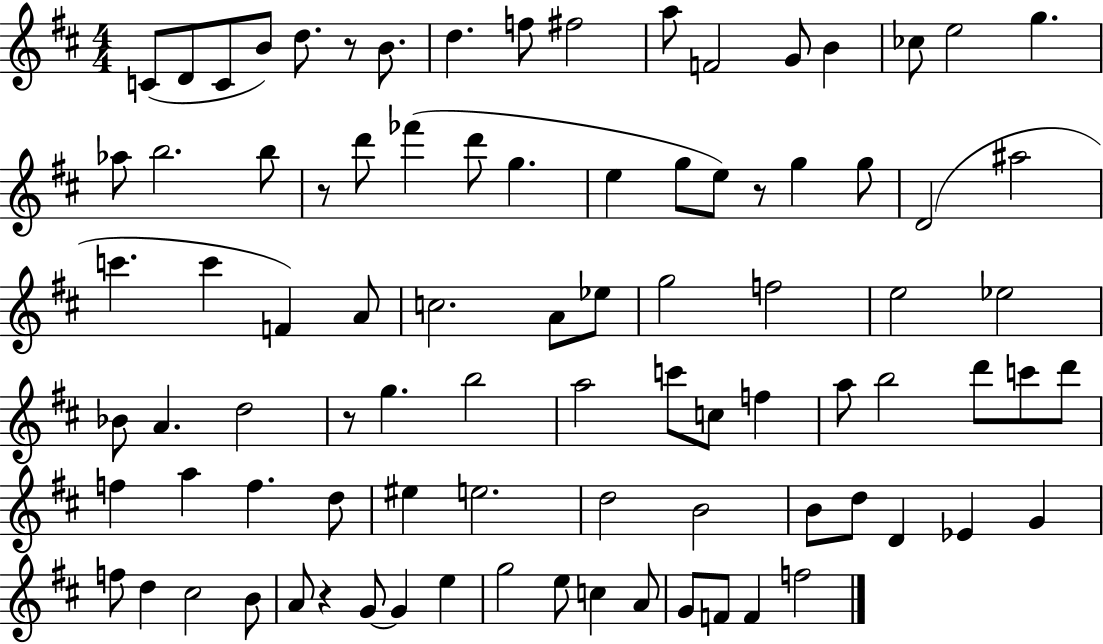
{
  \clef treble
  \numericTimeSignature
  \time 4/4
  \key d \major
  c'8( d'8 c'8 b'8) d''8. r8 b'8. | d''4. f''8 fis''2 | a''8 f'2 g'8 b'4 | ces''8 e''2 g''4. | \break aes''8 b''2. b''8 | r8 d'''8 fes'''4( d'''8 g''4. | e''4 g''8 e''8) r8 g''4 g''8 | d'2( ais''2 | \break c'''4. c'''4 f'4) a'8 | c''2. a'8 ees''8 | g''2 f''2 | e''2 ees''2 | \break bes'8 a'4. d''2 | r8 g''4. b''2 | a''2 c'''8 c''8 f''4 | a''8 b''2 d'''8 c'''8 d'''8 | \break f''4 a''4 f''4. d''8 | eis''4 e''2. | d''2 b'2 | b'8 d''8 d'4 ees'4 g'4 | \break f''8 d''4 cis''2 b'8 | a'8 r4 g'8~ g'4 e''4 | g''2 e''8 c''4 a'8 | g'8 f'8 f'4 f''2 | \break \bar "|."
}